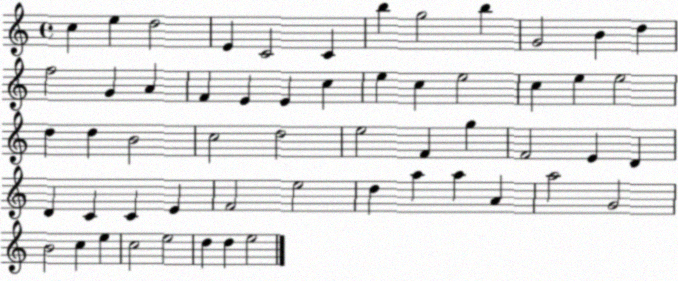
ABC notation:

X:1
T:
M:C
L:1/8
K:C
c2 e2 d4 | E2 C4 C2 | b2 g4 b2 | G4 B2 d2 |
f4 G2 A2 | F2 E2 E2 c2 | e2 c2 e4 | c2 e2 e4 |
d2 d2 B4 | c4 d4 | e4 F2 g2 | F4 E2 D2 |
D2 C2 C2 E2 | F4 e4 | d2 a2 a2 A2 | a4 G4 |
B4 c2 e2 | c4 e4 | d2 d2 e4 |]